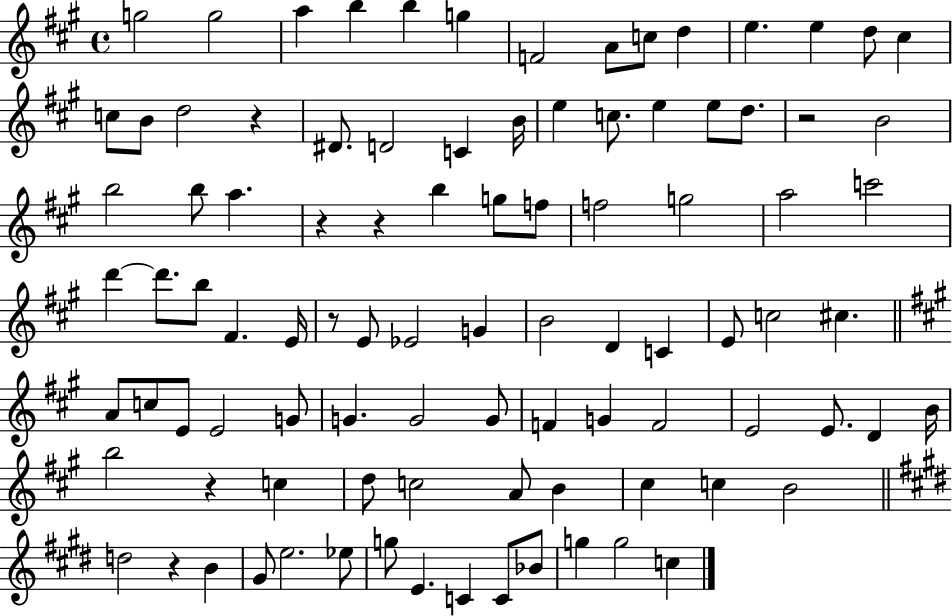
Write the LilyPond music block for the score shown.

{
  \clef treble
  \time 4/4
  \defaultTimeSignature
  \key a \major
  g''2 g''2 | a''4 b''4 b''4 g''4 | f'2 a'8 c''8 d''4 | e''4. e''4 d''8 cis''4 | \break c''8 b'8 d''2 r4 | dis'8. d'2 c'4 b'16 | e''4 c''8. e''4 e''8 d''8. | r2 b'2 | \break b''2 b''8 a''4. | r4 r4 b''4 g''8 f''8 | f''2 g''2 | a''2 c'''2 | \break d'''4~ d'''8. b''8 fis'4. e'16 | r8 e'8 ees'2 g'4 | b'2 d'4 c'4 | e'8 c''2 cis''4. | \break \bar "||" \break \key a \major a'8 c''8 e'8 e'2 g'8 | g'4. g'2 g'8 | f'4 g'4 f'2 | e'2 e'8. d'4 b'16 | \break b''2 r4 c''4 | d''8 c''2 a'8 b'4 | cis''4 c''4 b'2 | \bar "||" \break \key e \major d''2 r4 b'4 | gis'8 e''2. ees''8 | g''8 e'4. c'4 c'8 bes'8 | g''4 g''2 c''4 | \break \bar "|."
}